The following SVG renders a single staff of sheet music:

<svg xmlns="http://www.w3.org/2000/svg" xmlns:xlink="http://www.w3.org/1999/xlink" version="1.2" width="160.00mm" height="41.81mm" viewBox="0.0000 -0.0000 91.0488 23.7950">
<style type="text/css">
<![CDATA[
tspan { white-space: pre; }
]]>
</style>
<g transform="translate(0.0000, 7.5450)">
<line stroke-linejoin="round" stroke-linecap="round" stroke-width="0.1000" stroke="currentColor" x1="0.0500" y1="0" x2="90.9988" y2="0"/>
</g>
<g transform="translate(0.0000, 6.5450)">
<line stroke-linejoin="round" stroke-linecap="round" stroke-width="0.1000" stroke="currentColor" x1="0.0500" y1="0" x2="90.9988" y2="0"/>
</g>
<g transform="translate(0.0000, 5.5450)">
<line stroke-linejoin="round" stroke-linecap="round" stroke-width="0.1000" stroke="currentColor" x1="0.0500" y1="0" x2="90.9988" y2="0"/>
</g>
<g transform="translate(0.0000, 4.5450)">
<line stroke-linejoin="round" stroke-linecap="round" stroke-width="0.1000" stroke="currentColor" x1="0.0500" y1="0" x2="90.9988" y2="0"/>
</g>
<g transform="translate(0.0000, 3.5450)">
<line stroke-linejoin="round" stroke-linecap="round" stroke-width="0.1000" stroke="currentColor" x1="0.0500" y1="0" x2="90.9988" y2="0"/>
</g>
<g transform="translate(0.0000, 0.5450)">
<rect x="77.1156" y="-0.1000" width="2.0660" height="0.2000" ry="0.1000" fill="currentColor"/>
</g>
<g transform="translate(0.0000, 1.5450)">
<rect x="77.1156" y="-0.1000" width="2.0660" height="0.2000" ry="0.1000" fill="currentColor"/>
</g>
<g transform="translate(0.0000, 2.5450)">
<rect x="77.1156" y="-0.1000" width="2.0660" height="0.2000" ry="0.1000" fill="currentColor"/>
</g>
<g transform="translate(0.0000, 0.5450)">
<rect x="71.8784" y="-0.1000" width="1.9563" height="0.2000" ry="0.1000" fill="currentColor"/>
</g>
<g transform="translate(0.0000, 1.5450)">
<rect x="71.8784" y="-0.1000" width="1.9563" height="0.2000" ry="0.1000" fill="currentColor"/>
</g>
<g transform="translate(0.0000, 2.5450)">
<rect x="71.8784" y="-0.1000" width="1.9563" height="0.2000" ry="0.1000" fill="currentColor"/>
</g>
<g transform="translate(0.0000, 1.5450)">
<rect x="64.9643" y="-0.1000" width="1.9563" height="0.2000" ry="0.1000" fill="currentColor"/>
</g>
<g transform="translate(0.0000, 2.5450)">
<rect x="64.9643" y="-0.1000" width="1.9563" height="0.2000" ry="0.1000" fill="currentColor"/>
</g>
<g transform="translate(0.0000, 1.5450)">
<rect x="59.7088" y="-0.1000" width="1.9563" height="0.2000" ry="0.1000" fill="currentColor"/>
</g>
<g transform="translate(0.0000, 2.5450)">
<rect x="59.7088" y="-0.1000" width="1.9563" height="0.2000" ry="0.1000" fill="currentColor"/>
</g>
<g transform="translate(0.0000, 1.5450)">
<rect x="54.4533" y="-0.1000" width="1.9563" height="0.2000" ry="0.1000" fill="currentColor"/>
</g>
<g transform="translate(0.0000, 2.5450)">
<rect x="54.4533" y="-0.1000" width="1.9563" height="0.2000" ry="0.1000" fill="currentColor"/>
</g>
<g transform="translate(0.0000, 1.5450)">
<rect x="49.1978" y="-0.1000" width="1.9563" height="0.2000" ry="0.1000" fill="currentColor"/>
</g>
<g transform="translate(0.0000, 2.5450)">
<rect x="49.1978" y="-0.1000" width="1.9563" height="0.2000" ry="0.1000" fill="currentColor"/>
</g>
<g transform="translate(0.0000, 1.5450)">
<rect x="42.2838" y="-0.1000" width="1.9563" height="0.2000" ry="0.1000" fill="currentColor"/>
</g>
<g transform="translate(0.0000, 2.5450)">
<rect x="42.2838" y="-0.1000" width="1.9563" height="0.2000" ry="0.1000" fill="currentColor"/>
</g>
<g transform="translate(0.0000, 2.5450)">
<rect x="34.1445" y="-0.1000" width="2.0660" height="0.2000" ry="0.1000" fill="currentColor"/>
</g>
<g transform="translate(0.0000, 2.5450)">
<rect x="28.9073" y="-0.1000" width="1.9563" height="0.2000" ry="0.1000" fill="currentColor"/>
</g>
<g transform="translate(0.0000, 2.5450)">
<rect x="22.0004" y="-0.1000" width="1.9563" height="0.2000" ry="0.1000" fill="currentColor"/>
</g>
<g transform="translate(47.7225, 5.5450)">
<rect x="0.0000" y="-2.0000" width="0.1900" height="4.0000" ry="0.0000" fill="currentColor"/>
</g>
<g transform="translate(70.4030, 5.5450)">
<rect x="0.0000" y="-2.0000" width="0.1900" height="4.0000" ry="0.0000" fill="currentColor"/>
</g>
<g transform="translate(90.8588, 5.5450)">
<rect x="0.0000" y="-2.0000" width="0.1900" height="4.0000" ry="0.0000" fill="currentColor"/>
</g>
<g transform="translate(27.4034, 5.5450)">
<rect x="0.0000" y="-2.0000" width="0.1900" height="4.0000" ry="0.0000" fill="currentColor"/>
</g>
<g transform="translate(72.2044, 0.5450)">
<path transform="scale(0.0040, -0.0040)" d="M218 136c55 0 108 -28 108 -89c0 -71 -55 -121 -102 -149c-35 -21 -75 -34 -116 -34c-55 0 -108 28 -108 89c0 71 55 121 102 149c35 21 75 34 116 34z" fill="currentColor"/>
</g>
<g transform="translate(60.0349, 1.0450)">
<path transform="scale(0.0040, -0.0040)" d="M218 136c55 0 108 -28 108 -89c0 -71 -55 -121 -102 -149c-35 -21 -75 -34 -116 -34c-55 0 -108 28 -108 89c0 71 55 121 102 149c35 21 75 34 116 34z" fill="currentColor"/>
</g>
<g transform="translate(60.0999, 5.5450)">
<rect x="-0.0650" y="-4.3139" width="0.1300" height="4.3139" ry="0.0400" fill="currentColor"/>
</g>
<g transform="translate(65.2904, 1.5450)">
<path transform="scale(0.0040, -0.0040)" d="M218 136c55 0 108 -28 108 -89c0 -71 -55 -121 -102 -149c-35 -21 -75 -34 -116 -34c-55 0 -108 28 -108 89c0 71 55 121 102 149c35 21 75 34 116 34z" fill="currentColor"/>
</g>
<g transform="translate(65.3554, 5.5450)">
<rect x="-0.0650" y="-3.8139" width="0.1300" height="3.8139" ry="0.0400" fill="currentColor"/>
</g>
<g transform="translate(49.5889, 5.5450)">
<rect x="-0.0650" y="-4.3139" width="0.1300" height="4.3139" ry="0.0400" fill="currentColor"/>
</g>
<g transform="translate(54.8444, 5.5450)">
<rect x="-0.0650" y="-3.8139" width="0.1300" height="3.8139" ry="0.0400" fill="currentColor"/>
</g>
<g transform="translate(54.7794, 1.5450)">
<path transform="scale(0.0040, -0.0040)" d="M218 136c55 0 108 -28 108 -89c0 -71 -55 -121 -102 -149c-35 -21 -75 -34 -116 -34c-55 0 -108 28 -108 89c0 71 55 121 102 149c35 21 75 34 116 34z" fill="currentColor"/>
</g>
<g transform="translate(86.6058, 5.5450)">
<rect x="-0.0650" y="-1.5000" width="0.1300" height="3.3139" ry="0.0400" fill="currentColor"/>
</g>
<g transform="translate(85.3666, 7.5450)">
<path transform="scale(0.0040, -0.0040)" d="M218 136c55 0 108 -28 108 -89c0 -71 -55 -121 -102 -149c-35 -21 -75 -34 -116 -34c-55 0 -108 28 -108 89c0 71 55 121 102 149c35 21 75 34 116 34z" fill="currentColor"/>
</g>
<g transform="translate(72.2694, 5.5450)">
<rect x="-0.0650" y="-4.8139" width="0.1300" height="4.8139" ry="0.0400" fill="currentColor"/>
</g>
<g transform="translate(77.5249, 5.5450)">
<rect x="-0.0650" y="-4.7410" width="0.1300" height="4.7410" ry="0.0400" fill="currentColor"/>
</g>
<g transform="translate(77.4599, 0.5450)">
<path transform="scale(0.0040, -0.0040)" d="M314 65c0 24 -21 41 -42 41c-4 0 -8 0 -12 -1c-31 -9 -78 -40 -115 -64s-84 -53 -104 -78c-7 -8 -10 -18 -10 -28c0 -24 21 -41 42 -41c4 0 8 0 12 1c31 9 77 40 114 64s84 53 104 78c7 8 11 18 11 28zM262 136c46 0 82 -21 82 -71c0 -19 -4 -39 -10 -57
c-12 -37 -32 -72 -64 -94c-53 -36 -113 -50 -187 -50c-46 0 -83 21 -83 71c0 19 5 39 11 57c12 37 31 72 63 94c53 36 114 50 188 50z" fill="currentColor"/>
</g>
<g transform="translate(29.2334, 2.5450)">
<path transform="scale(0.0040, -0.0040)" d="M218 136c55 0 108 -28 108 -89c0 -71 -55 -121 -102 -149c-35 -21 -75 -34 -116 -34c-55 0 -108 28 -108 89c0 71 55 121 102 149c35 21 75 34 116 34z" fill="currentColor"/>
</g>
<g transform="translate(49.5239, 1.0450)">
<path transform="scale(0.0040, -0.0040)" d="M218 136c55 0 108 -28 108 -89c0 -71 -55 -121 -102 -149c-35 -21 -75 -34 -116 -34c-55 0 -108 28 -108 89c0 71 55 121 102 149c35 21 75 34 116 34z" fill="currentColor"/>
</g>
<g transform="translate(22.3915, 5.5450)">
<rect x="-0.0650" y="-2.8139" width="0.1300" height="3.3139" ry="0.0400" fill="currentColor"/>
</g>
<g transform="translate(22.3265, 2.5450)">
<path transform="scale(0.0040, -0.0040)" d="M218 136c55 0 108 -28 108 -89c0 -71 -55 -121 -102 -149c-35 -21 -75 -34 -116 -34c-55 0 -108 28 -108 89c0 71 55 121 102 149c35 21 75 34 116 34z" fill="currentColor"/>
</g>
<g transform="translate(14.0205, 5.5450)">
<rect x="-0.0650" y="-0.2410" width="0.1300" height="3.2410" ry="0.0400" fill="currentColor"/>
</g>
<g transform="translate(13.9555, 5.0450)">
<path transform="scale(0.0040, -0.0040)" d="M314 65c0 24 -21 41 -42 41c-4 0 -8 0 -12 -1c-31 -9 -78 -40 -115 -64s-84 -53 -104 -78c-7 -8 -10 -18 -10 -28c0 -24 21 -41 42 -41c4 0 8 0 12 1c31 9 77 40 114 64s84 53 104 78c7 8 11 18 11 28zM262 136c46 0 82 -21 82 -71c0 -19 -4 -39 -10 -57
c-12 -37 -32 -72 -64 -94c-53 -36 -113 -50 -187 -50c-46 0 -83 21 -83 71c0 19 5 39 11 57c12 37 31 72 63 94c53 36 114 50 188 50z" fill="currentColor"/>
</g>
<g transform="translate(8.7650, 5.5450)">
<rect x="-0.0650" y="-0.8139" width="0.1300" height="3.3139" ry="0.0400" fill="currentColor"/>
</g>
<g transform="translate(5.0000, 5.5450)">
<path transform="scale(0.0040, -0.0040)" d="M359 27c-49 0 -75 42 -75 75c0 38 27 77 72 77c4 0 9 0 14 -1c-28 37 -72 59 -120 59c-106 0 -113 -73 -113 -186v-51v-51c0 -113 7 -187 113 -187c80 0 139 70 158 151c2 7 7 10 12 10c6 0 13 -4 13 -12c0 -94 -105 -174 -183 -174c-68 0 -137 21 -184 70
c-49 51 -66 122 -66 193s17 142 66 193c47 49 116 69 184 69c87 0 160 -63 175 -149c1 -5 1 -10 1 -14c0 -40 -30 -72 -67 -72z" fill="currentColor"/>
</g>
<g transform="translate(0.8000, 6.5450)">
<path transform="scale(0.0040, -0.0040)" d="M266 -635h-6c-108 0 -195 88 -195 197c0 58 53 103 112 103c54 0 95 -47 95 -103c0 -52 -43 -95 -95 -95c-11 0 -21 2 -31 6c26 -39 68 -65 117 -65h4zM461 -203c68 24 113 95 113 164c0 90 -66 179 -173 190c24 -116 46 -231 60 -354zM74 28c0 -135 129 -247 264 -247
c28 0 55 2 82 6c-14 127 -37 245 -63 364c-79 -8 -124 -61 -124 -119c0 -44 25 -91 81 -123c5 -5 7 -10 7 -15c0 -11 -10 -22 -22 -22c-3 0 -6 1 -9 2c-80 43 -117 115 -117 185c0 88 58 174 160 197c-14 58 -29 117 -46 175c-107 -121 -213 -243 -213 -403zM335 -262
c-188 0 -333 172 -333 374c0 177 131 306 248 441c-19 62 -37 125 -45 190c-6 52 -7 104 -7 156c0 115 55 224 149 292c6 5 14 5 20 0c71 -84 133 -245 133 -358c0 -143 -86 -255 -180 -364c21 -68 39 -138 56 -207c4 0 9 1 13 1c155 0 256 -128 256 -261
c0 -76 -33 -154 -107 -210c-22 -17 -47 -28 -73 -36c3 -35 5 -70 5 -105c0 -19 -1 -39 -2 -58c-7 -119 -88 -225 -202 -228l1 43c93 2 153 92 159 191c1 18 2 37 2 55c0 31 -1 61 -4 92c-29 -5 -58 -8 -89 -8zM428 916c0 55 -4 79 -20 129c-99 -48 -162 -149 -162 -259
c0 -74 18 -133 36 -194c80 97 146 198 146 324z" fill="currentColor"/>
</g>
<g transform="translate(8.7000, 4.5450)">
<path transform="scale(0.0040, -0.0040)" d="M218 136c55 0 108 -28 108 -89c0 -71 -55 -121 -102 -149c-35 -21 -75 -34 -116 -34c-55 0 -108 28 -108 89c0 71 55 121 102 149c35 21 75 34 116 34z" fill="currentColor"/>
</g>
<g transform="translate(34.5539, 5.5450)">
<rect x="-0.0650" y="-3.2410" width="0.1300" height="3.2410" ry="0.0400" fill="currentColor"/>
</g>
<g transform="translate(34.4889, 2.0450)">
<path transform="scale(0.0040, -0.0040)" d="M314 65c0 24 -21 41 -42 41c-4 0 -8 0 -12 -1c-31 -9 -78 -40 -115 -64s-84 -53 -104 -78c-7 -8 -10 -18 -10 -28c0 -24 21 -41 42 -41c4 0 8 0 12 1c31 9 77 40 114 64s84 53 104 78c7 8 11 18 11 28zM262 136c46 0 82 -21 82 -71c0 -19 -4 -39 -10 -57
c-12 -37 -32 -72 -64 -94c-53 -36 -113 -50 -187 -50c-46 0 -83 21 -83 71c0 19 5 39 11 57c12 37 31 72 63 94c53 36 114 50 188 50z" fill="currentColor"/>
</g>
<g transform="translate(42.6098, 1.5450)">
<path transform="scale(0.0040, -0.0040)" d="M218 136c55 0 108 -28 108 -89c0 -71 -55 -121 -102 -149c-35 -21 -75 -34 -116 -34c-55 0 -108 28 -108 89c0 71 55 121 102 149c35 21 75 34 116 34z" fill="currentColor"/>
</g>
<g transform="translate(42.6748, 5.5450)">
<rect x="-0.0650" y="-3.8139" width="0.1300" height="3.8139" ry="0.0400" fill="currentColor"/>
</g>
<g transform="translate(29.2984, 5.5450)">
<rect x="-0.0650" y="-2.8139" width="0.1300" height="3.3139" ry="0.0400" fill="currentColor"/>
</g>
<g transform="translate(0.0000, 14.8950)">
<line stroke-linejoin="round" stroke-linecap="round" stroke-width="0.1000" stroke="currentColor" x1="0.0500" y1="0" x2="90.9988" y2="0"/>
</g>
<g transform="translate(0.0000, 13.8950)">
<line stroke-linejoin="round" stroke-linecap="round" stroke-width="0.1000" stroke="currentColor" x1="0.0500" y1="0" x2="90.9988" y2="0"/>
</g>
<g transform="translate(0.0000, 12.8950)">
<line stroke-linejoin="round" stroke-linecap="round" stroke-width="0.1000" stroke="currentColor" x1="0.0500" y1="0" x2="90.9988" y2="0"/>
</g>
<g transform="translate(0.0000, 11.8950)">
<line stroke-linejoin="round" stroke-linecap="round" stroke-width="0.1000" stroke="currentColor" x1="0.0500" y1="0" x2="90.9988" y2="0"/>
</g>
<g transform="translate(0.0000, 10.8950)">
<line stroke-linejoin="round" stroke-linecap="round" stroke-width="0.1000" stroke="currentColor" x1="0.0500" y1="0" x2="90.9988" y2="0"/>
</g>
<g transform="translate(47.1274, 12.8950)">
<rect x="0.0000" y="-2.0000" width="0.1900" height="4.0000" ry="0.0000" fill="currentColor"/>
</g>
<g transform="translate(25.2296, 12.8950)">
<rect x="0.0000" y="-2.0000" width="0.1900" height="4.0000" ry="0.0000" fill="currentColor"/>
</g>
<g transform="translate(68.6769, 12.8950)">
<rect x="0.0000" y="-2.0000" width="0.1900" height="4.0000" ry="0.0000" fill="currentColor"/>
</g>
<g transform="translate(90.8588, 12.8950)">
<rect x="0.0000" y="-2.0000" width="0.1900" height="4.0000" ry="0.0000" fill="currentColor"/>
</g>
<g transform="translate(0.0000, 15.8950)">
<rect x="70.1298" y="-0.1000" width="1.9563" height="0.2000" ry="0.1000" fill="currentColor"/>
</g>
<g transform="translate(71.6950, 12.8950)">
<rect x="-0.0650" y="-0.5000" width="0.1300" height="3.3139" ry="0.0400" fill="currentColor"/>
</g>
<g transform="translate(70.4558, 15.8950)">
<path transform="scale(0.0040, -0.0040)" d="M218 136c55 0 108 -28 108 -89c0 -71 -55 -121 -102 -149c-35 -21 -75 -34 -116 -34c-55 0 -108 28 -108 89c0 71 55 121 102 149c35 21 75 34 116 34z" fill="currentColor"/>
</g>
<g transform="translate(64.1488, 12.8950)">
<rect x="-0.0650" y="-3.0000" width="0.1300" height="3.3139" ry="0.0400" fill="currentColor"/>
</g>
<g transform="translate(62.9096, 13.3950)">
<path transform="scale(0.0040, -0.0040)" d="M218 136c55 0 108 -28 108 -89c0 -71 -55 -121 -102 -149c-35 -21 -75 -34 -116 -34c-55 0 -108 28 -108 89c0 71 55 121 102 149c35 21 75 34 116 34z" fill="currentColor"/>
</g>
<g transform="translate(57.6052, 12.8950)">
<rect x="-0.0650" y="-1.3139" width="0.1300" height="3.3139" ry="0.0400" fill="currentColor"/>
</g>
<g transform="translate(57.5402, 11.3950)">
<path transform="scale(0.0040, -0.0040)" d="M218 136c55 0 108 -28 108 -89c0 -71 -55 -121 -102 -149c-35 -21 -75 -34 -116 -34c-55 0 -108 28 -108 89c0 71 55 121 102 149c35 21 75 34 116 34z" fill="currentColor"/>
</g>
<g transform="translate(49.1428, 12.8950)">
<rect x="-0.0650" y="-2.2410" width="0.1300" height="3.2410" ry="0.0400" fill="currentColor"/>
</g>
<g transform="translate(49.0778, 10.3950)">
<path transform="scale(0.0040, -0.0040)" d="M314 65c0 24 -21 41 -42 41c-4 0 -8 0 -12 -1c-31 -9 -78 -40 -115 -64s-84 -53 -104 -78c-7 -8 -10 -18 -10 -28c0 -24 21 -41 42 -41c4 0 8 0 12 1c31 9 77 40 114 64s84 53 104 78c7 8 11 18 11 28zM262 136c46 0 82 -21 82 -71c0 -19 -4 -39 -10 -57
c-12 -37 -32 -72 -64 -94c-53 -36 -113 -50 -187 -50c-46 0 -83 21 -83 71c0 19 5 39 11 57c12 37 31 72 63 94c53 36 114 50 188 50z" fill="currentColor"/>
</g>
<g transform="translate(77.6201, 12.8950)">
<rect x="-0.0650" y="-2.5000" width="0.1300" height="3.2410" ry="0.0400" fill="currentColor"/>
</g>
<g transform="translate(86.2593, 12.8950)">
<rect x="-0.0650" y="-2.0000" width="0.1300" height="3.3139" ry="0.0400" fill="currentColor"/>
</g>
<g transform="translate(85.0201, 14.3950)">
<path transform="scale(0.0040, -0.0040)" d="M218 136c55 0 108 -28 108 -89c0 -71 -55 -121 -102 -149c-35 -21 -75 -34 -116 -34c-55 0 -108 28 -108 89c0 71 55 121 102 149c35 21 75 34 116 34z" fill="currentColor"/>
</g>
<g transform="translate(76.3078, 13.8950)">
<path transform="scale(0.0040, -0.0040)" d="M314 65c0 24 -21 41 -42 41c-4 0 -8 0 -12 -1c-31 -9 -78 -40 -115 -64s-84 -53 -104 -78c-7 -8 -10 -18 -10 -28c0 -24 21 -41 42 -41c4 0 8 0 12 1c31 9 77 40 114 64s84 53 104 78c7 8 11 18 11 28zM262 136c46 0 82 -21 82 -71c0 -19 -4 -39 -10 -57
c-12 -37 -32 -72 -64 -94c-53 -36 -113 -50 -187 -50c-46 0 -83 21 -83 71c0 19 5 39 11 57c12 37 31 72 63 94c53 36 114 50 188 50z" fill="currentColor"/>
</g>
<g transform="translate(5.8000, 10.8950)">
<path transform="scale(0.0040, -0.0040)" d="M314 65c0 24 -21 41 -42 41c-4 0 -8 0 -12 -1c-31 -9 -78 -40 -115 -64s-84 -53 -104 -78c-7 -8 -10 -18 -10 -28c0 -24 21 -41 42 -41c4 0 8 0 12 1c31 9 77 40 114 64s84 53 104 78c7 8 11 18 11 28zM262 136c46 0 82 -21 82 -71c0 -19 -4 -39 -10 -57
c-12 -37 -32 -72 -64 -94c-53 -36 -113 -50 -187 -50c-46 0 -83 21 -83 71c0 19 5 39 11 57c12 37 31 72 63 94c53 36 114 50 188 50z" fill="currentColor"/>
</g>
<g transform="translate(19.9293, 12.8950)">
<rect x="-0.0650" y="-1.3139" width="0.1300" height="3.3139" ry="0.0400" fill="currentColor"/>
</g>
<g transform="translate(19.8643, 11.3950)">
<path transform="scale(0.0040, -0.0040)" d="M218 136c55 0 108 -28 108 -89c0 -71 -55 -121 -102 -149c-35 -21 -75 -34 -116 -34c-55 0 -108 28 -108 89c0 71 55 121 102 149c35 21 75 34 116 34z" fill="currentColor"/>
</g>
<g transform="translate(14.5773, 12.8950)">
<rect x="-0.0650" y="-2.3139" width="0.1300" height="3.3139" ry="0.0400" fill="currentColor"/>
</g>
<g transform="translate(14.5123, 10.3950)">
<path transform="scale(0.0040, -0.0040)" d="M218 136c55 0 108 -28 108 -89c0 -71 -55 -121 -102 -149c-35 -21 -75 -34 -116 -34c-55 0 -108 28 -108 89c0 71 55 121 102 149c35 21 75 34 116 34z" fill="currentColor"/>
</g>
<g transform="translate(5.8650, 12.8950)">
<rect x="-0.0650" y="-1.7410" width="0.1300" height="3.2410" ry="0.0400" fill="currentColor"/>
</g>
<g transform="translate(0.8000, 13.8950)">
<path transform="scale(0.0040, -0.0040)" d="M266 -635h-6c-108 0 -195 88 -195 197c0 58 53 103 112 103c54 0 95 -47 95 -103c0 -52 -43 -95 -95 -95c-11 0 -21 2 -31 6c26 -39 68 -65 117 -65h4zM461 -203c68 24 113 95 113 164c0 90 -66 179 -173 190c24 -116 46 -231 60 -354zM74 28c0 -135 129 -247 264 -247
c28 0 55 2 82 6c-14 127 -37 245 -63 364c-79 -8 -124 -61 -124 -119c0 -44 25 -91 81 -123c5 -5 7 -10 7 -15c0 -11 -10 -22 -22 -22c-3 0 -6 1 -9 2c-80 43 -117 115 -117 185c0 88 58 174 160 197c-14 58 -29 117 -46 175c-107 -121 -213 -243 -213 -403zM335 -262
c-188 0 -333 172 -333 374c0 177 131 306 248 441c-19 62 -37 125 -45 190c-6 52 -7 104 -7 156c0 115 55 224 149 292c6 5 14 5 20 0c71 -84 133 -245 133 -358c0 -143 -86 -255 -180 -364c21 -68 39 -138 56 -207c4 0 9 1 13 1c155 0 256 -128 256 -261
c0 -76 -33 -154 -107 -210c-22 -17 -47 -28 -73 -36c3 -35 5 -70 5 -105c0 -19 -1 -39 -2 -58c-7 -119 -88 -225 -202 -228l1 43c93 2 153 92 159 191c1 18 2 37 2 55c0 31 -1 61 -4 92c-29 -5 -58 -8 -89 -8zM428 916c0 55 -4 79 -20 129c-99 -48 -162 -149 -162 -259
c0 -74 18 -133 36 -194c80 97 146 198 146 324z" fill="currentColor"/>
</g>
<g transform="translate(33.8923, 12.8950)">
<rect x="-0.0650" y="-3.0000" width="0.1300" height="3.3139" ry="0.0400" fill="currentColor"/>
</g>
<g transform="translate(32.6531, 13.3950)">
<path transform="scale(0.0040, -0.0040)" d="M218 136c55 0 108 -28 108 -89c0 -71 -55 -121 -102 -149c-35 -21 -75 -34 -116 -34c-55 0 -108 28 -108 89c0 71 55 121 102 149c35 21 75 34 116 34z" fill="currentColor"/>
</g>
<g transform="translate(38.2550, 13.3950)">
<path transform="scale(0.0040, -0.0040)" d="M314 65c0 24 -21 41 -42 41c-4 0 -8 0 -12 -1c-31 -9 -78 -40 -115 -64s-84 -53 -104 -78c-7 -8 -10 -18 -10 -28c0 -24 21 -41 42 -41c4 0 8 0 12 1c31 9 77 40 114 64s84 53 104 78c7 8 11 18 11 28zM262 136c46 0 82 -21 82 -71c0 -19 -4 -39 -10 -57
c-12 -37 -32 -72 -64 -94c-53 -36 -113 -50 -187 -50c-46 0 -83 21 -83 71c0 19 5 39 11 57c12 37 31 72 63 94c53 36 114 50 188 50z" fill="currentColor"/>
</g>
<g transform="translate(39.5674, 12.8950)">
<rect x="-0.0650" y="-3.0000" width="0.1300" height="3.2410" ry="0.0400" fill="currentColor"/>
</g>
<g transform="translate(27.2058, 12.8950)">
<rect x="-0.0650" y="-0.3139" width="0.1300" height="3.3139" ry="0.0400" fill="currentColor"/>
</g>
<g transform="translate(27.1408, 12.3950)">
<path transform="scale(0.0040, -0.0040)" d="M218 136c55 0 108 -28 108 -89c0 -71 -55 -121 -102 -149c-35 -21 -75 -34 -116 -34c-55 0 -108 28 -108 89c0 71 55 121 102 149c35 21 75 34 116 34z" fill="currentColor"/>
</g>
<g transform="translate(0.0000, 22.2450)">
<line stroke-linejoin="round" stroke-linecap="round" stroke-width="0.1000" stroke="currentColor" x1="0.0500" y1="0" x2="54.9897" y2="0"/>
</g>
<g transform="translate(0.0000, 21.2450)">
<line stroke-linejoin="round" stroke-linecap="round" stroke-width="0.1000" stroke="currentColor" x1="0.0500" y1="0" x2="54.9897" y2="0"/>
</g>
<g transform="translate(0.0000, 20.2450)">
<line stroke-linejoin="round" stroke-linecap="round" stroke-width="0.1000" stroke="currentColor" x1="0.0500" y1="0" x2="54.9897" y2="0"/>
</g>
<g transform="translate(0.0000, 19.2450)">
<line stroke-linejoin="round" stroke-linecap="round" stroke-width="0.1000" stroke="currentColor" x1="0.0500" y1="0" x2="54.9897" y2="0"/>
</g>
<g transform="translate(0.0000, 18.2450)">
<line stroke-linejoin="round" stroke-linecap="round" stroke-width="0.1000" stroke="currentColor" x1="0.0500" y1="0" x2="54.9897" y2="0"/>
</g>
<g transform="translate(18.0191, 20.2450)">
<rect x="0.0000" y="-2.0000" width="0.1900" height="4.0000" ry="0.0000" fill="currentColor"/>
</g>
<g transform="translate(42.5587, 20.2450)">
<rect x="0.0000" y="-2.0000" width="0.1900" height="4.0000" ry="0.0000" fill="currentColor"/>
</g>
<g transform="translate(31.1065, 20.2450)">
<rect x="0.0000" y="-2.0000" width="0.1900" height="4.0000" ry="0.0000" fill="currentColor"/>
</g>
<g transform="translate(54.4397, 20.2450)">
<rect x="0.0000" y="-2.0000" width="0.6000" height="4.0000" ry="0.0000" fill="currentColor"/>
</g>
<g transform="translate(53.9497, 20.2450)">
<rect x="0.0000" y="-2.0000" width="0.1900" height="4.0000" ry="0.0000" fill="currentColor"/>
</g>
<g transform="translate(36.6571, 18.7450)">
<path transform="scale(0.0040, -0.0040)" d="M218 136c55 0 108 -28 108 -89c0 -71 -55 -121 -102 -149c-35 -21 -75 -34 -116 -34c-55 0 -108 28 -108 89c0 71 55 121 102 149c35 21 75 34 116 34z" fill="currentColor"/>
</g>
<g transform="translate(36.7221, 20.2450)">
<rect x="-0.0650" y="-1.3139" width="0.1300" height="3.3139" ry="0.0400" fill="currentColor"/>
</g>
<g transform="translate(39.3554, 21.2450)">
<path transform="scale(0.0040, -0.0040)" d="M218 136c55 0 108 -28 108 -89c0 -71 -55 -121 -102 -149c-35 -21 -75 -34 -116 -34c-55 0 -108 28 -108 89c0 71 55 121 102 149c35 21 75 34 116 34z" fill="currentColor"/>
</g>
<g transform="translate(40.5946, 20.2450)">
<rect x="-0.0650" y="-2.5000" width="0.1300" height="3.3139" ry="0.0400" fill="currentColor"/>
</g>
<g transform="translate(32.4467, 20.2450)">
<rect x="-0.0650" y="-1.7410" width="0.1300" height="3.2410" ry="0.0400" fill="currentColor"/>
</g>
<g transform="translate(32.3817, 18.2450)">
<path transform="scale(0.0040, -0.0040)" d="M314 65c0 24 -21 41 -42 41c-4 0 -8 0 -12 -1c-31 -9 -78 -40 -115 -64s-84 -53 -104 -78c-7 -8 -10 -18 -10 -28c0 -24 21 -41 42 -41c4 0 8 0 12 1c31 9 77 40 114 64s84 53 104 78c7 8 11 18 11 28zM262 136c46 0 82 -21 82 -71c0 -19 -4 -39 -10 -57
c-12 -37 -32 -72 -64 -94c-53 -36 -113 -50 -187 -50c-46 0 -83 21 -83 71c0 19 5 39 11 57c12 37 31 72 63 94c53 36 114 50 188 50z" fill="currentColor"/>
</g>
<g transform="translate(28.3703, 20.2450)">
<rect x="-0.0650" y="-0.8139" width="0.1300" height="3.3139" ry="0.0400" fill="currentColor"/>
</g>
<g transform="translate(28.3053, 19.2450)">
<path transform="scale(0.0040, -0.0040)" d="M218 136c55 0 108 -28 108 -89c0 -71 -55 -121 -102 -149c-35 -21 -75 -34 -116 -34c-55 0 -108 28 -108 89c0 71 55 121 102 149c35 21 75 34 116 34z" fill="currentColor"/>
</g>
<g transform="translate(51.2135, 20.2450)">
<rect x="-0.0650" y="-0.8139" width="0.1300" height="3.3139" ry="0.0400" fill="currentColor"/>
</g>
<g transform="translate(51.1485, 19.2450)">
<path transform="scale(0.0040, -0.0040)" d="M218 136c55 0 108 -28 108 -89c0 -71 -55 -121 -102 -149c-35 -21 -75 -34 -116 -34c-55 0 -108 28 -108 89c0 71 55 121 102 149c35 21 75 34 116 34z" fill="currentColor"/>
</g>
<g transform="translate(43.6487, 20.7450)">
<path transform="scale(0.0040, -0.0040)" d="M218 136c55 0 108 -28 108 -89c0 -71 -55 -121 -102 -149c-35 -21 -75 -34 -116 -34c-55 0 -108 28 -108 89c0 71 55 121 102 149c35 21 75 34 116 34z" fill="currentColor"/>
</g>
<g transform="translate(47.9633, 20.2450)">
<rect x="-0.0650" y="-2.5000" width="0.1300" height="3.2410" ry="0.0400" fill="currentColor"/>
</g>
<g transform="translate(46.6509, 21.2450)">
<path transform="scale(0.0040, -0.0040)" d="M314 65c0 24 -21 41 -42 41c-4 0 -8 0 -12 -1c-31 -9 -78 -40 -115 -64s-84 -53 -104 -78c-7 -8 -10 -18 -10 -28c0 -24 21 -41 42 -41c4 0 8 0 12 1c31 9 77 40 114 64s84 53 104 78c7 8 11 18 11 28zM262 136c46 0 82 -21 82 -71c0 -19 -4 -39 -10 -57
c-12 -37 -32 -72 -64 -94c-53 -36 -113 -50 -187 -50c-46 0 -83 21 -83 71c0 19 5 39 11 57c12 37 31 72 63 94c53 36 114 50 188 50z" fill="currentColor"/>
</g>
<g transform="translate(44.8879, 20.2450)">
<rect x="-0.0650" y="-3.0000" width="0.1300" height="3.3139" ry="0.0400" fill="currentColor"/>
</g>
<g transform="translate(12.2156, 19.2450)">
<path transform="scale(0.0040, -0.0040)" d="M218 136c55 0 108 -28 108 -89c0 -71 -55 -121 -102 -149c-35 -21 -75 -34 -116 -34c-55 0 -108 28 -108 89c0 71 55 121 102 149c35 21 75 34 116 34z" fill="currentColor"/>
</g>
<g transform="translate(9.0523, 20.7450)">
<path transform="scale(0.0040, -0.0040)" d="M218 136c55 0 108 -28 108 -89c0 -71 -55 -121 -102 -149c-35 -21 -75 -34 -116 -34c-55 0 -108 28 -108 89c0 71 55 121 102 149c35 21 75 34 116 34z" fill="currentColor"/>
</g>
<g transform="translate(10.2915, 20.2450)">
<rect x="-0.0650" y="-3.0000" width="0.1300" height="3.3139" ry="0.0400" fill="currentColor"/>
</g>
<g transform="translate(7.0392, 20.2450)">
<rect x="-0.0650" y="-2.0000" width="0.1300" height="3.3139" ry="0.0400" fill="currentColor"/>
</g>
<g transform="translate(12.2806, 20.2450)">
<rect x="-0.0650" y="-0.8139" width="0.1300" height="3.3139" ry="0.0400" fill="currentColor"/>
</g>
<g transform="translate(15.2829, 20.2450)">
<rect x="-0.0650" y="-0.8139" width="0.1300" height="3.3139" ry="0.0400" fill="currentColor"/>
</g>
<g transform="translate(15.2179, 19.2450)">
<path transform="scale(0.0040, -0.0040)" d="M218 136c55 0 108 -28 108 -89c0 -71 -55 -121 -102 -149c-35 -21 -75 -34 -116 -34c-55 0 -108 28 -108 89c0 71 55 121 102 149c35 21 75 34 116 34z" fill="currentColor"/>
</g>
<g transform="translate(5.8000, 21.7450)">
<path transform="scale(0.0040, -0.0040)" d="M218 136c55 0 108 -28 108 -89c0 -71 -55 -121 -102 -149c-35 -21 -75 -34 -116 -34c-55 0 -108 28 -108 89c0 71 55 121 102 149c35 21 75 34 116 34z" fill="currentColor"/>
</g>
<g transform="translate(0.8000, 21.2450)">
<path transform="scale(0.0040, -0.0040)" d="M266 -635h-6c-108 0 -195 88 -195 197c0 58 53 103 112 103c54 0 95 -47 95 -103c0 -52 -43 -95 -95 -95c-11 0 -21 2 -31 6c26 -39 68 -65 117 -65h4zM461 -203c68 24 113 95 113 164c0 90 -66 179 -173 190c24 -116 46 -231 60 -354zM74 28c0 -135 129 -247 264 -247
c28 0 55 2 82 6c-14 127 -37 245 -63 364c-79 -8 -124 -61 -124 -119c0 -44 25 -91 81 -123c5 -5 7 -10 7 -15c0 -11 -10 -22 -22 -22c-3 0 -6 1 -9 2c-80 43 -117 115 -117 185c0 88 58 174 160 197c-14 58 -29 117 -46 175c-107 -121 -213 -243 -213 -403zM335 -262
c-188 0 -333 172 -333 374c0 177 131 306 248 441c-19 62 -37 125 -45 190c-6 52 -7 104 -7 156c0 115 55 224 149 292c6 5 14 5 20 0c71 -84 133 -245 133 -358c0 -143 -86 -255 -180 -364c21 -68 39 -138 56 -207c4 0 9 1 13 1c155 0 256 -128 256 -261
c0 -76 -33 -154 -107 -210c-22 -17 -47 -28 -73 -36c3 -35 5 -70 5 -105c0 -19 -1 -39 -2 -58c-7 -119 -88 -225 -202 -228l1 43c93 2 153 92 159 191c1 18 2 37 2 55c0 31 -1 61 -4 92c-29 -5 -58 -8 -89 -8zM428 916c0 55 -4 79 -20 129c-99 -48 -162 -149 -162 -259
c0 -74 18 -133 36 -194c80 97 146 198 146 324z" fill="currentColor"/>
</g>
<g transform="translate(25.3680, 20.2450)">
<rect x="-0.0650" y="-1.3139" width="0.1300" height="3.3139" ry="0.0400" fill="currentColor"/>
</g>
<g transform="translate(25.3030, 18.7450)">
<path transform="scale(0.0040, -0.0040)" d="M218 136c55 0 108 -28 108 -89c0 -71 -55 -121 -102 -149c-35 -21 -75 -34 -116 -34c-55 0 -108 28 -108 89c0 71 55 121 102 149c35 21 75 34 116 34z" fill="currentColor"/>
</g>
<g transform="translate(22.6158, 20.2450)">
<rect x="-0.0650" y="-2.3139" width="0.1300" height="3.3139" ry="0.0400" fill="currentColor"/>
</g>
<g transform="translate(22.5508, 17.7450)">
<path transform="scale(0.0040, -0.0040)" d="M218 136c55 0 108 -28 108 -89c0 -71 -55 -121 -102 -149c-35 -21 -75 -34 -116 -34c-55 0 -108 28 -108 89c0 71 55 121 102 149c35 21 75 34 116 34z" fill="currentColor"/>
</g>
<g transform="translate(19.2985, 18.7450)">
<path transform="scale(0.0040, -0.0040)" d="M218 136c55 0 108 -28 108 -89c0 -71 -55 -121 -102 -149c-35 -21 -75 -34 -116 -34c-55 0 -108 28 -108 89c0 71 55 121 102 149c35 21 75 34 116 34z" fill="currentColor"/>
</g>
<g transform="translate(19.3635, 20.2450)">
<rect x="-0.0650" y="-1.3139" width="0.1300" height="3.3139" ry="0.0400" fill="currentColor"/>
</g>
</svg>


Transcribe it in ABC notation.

X:1
T:
M:C
L:1/8
K:C
d2 c4 a2 | a2 b4 c'2 | d'2 c'2 d'2 c'2 | e'2 e'4 E2 |
f4 g2 e2 | c2 A2 A4 | g4 e2 A2 | C2 G4 F2 |
F2 A2 d2 d2 | e2 g2 e2 d2 | f4 e2 G2 | A2 G4 d2 |]